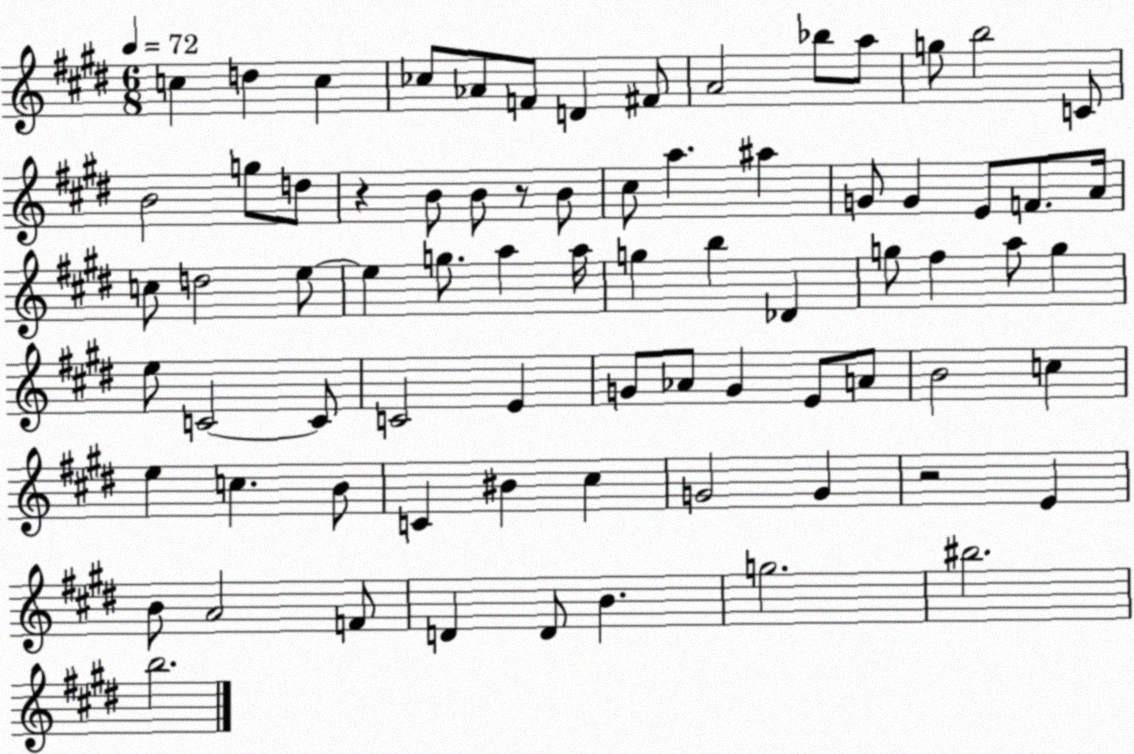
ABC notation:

X:1
T:
M:6/8
L:1/8
Q:1/4=72
K:E
=c2 =d2 =c2 | _c _A =F =D2 ^F | A4 _b a | =g b4 =C |
B4 =g =d | z2 B B z B | c a3 ^a2 | =G =G2 E =F3/2 A/2 |
=c =d4 e- | e2 =g3/2 a2 a/2 | =g2 b2 _D2 | =g f2 a =g2 |
e =C4- =C | =C4 E2 | =G _A =G2 E =A | B4 =c2 |
e2 =c3 B | =C2 ^B2 ^c2 | =G4 =G2 | z4 E2 |
B A4 =F | =D2 =D B3 | =g6 | ^b6 |
b6 |]